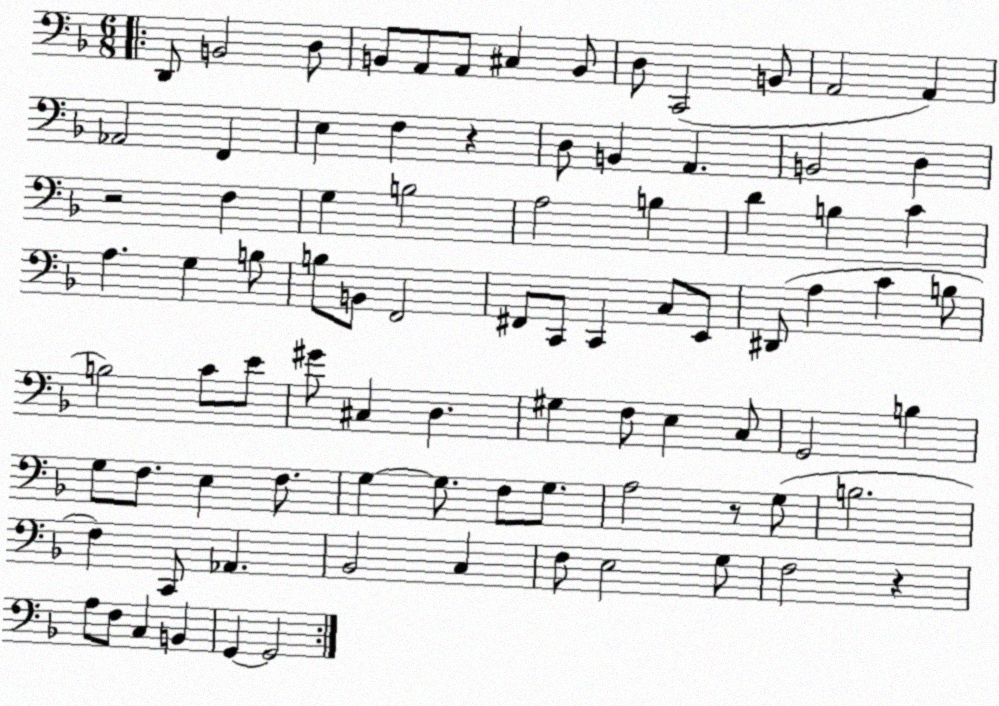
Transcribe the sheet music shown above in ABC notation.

X:1
T:
M:6/8
L:1/8
K:F clef=bass
|: D,, =B,,4 D, | =B,, A,, A,, ^C,2 =B,, | D, (C,,4 =B,, | A,,4 A,,2) |
_A,,4 F,,2 | E,2 F,2 z2 | D, =B,,2 A,,3 | =B,,4 D,2 |
z4 F,2 | G,2 =B,4 | A,4 =B,2 | D2 =B,2 C2 |
A,3 G,2 =B, | =B, =B,, F,,4 | ^F,, C,, C,,2 C, E,, | (^D,, A,2 C2 =B, |
=B,4) C E | ^G ^C,2 D,3 | ^G,2 F, E,2 C, | G,,4 =B,2 |
G, F,3/2 E,2 F,3/2 | G,2- G,3/2 F, G,3/2 | A,4 z (G, | =B,6 |
F,2) C,, _A,,3 | B,,4 C,2 | F, E,4 G, | F,4 z2 |
A, F, C,2 =B,,2 | G,,2- G,,4 :|